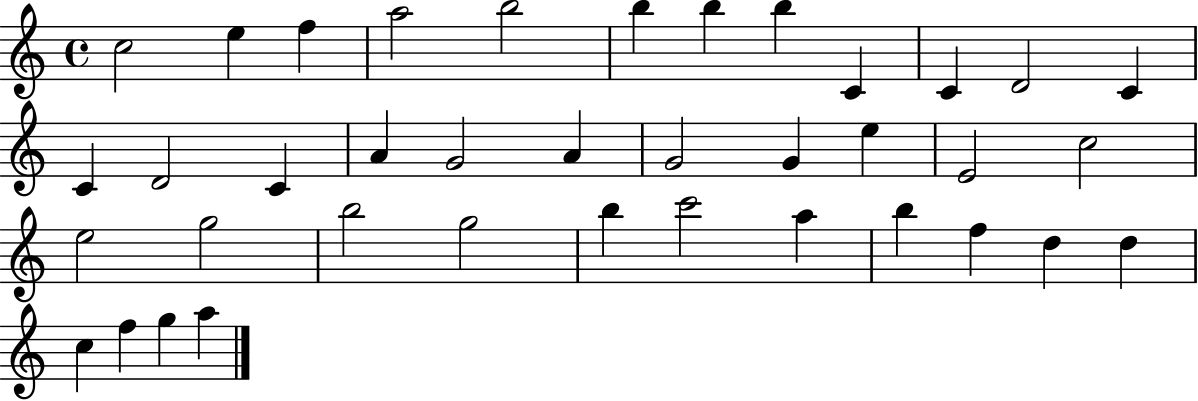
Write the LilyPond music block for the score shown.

{
  \clef treble
  \time 4/4
  \defaultTimeSignature
  \key c \major
  c''2 e''4 f''4 | a''2 b''2 | b''4 b''4 b''4 c'4 | c'4 d'2 c'4 | \break c'4 d'2 c'4 | a'4 g'2 a'4 | g'2 g'4 e''4 | e'2 c''2 | \break e''2 g''2 | b''2 g''2 | b''4 c'''2 a''4 | b''4 f''4 d''4 d''4 | \break c''4 f''4 g''4 a''4 | \bar "|."
}